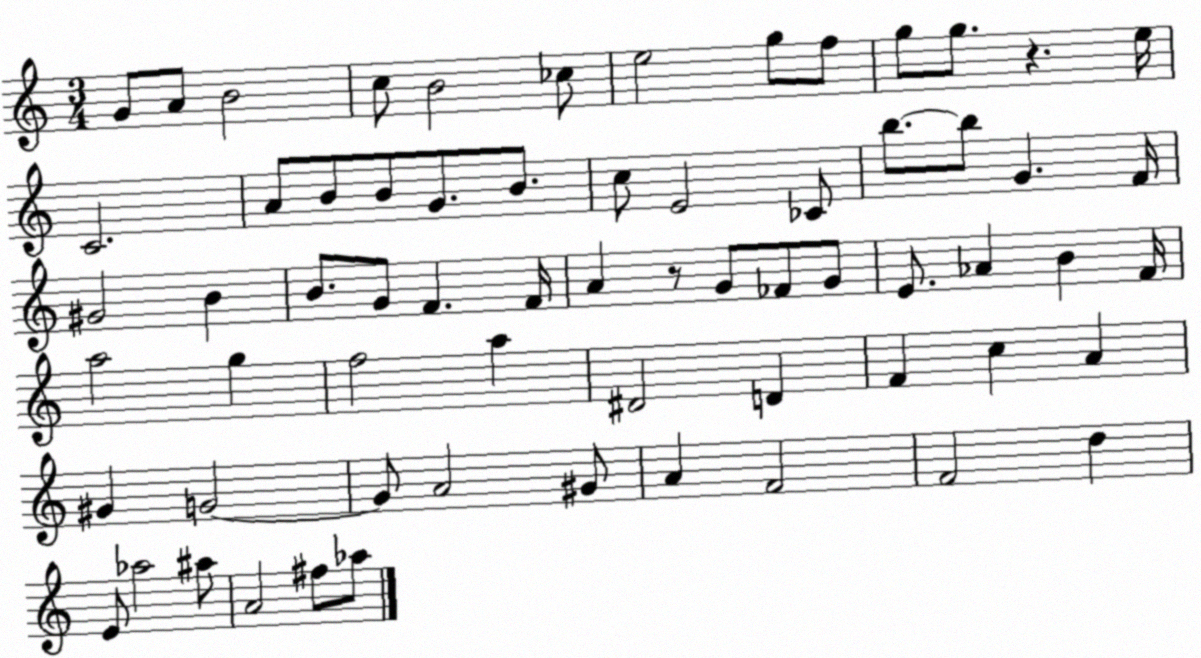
X:1
T:
M:3/4
L:1/8
K:C
G A B4 | c B4 _c | e4 g f | g g3/2 z3 e/2 |
C6 | A B B G3/2 B3/2 | c E4 _C | b3/2- b G3 F/2 |
^G4 B2 | B3/2 G F3 F/2 | A2 z G _F G | E3/2 _A2 B2 F/2 |
a4 g2 | f4 a2 | ^D4 =D2 | F2 c2 A2 |
^G2 =G4- | G A4 ^G | A2 F4 | F4 d2 |
E _a4 ^a | A4 ^f _a |]